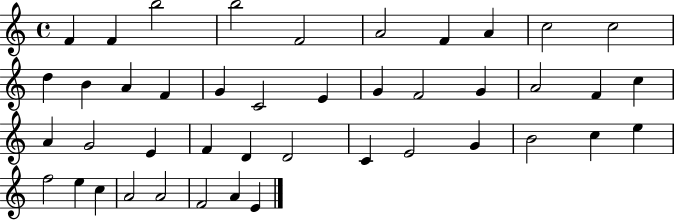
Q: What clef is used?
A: treble